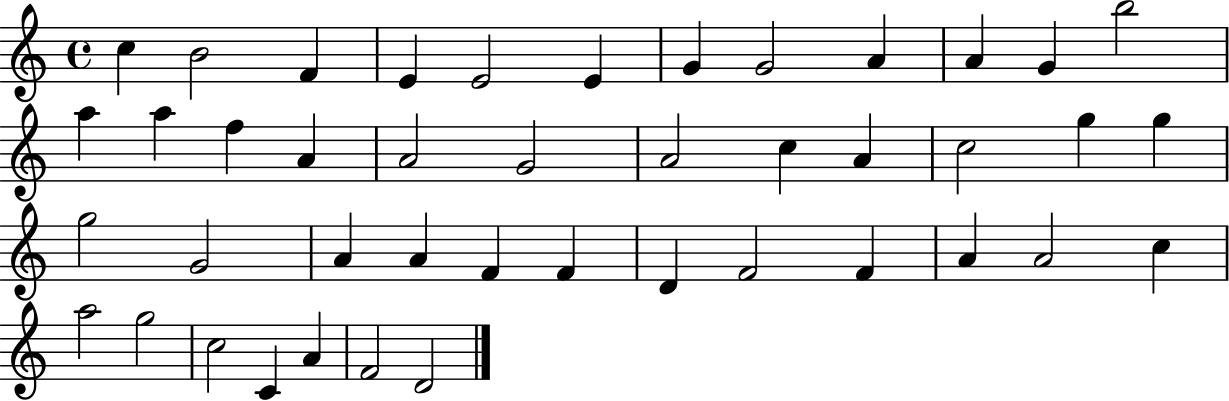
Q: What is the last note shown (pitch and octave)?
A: D4